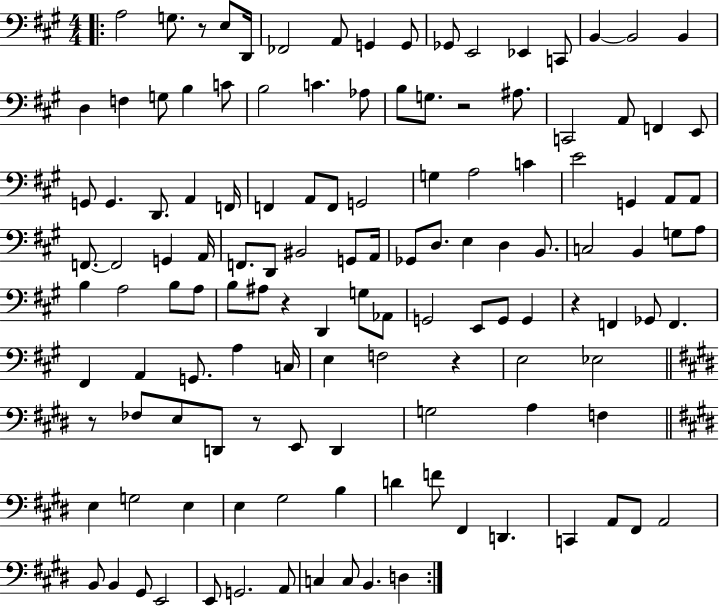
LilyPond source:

{
  \clef bass
  \numericTimeSignature
  \time 4/4
  \key a \major
  \repeat volta 2 { \bar ".|:" a2 g8. r8 e8 d,16 | fes,2 a,8 g,4 g,8 | ges,8 e,2 ees,4 c,8 | b,4~ b,2 b,4 | \break d4 f4 g8 b4 c'8 | b2 c'4. aes8 | b8 g8. r2 ais8. | c,2 a,8 f,4 e,8 | \break g,8 g,4. d,8. a,4 f,16 | f,4 a,8 f,8 g,2 | g4 a2 c'4 | e'2 g,4 a,8 a,8 | \break f,8.~ f,2 g,4 a,16 | f,8. d,8 bis,2 g,8 a,16 | ges,8 d8. e4 d4 b,8. | c2 b,4 g8 a8 | \break b4 a2 b8 a8 | b8 ais8 r4 d,4 g8 aes,8 | g,2 e,8 g,8 g,4 | r4 f,4 ges,8 f,4. | \break fis,4 a,4 g,8. a4 c16 | e4 f2 r4 | e2 ees2 | \bar "||" \break \key e \major r8 fes8 e8 d,8 r8 e,8 d,4 | g2 a4 f4 | \bar "||" \break \key e \major e4 g2 e4 | e4 gis2 b4 | d'4 f'8 fis,4 d,4. | c,4 a,8 fis,8 a,2 | \break b,8 b,4 gis,8 e,2 | e,8 g,2. a,8 | c4 c8 b,4. d4 | }
}